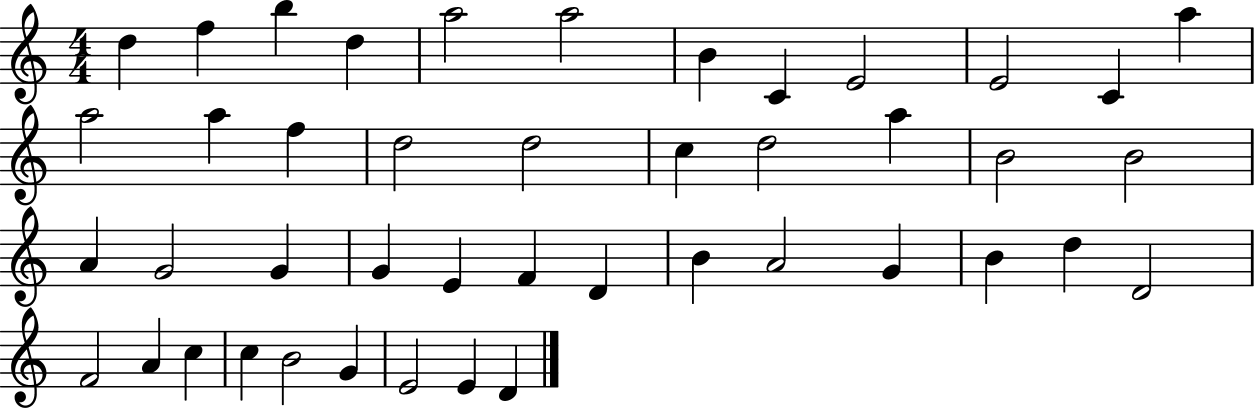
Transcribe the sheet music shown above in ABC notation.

X:1
T:
M:4/4
L:1/8
K:C
d2 f2 b2 d2 | a4 a4 | B2 C2 E4 | E4 C2 a2 |
a4 a2 f2 | d4 d4 | c2 d4 a2 | B4 B4 |
A2 G4 G2 | G2 E2 F2 D2 | B2 A4 G2 | B2 d2 D4 |
F4 A2 c2 | c2 B4 G2 | E4 E2 D2 |]